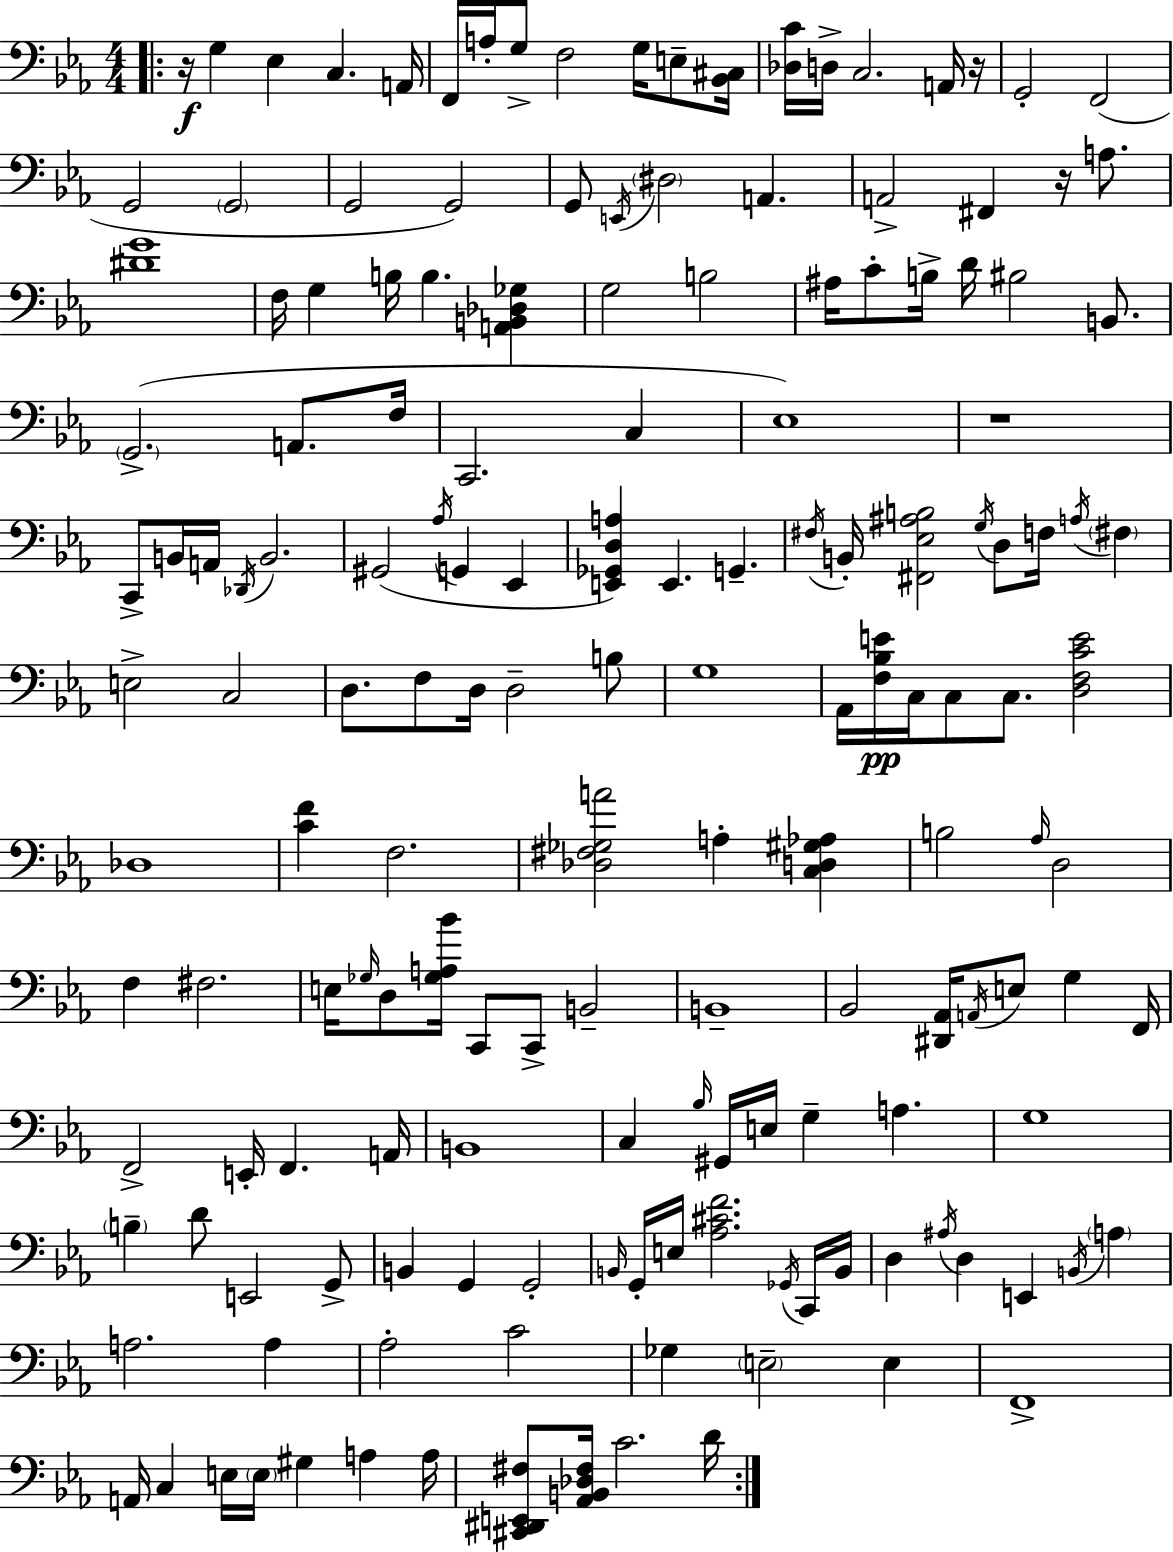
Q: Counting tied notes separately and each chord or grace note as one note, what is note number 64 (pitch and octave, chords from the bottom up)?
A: G3